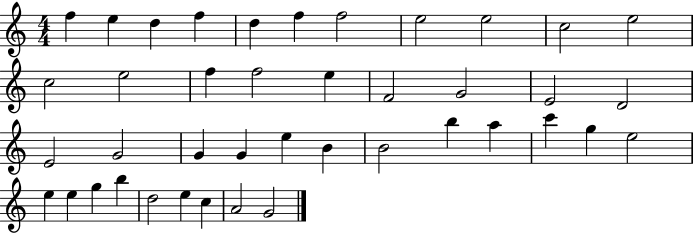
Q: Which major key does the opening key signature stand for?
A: C major